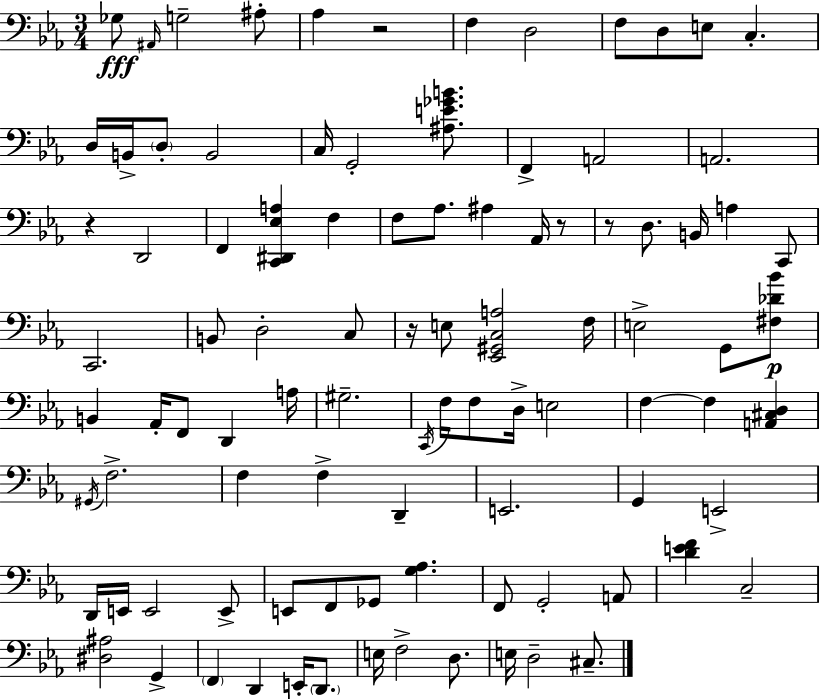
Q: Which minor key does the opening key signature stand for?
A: C minor